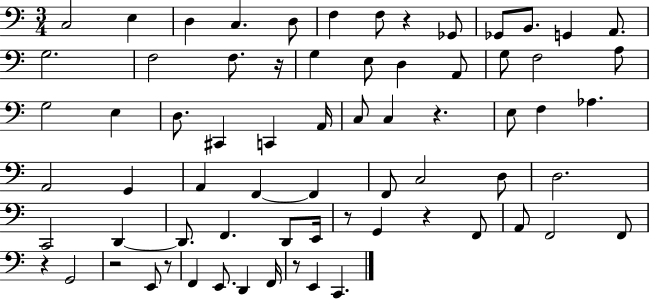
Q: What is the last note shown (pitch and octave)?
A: C2